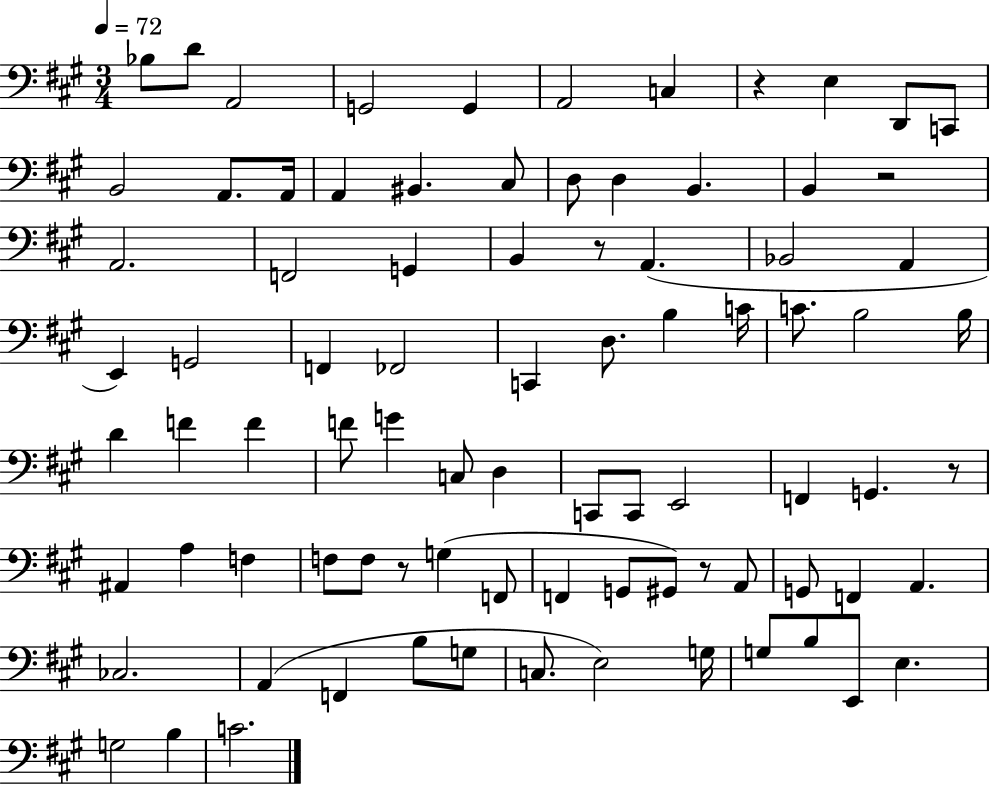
X:1
T:
M:3/4
L:1/8
Q:1/4=72
K:A clef=bass
_B, D A,,4 | =G,,4 =G,,2 | A,,4 =C,2 | z2 E,2 D,, =C,, |
B,,4 A,,3/2 A,,/2 | A,,2 ^B,,3 C, | D, D,2 B,,3 | B,,2 z4 |
A,,6 | =F,,4 =G,,2 | B,,2 z (A,,3 | _B,,4 A,,2 |
E,,2) =G,,4 | =F,,2 _F,,4 | =C,,2 D,3/2 B,2 =C/2 | =C3/2 B,4 B,/2 |
D2 =F2 =F2 | =F =G2 =C, D,2 | =C,, =C,, E,,4 | =F,,2 =G,,3 z |
^A,,2 =A,2 =F,2 | =F, =F, z (=G,2 =F,, | =F,,2 =G,, ^G,,) z A,, | =G,, =F,,2 A,,3 |
_C,6 | (A,,2 =F,,2 B, =G, | =C,3/2 E,4) =G,/2 | =G, B, E,, E,3 |
=G,4 B,2 | =C6 |]